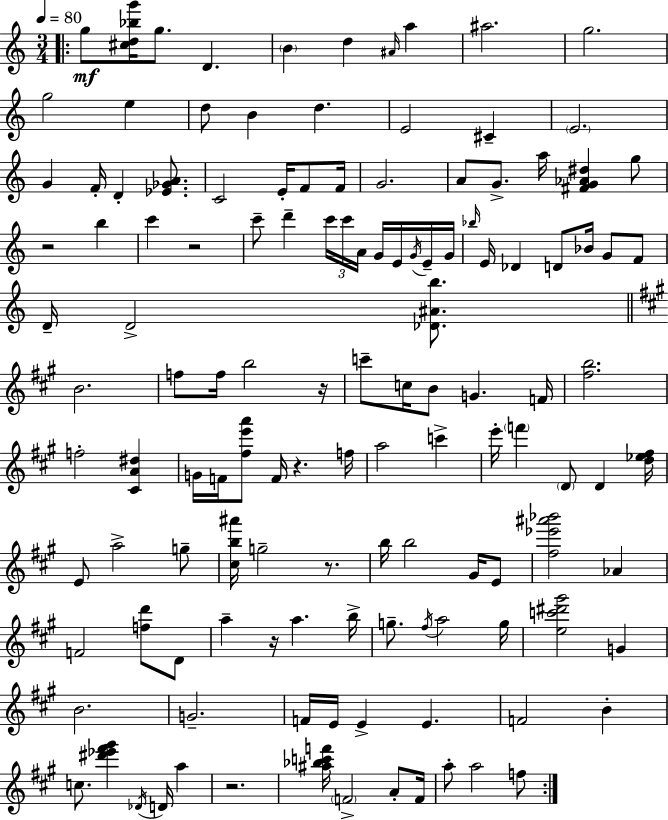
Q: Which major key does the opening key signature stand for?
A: C major